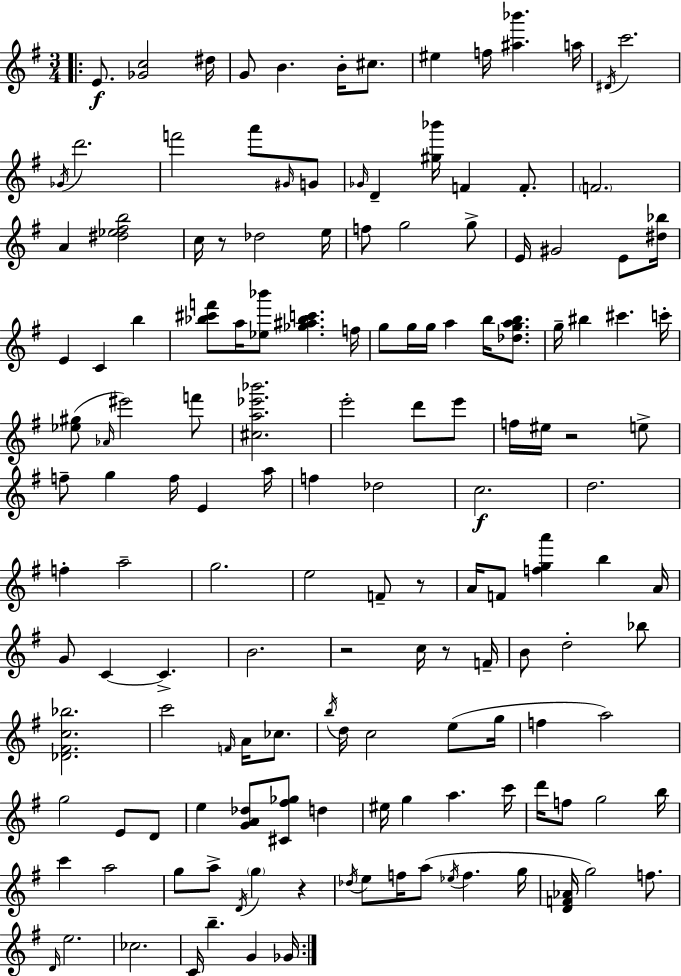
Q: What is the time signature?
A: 3/4